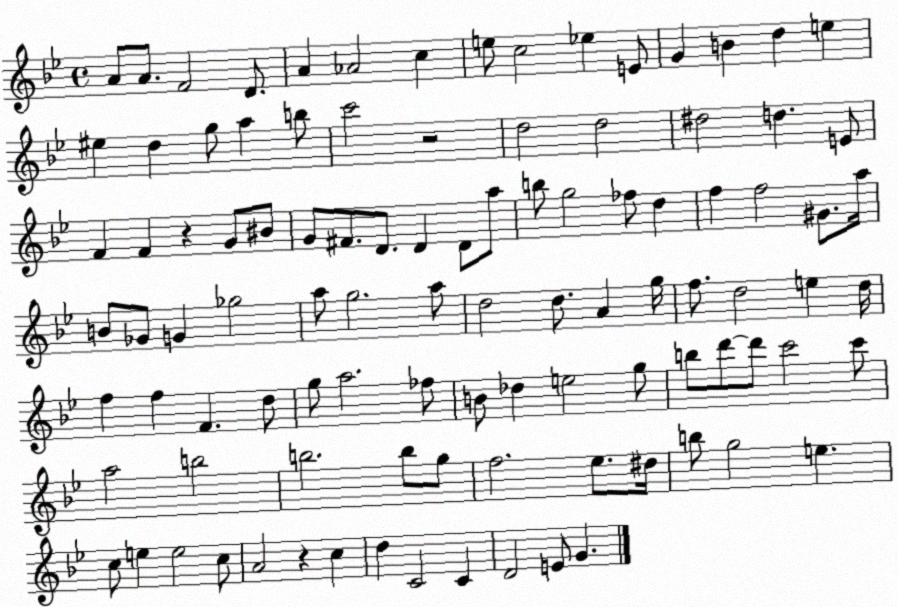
X:1
T:
M:C
L:1/8
K:Bb
A A3/2 F4 D3/2 | A2 _A4 c2 | =e c4 _e2 =E | G2 =B2 d2 =e2 |
^e2 d2 g a2 =b | c'4 z4 | d4 d4 | ^d4 =d3 =E |
F2 F2 z2 G ^B | G ^F3/2 D3/2 D2 D a | =b g4 _f d2 | f2 f4 ^G3/2 a/2 |
=B _G =G2 _g4 | a g6 a | d4 d3/2 A2 g/2 | f3/2 d4 =e2 d/2 |
f2 f2 F3 d | g a6 _f | =B _d2 =e4 g | =b d'- d' c'4 c' |
a4 =b4 | =b6 =b g | f6 e3/2 ^d/2 | =b g4 =e3 |
c =e2 =e4 c | A4 z2 c2 | d2 C4 C2 | D4 =E G3 |]